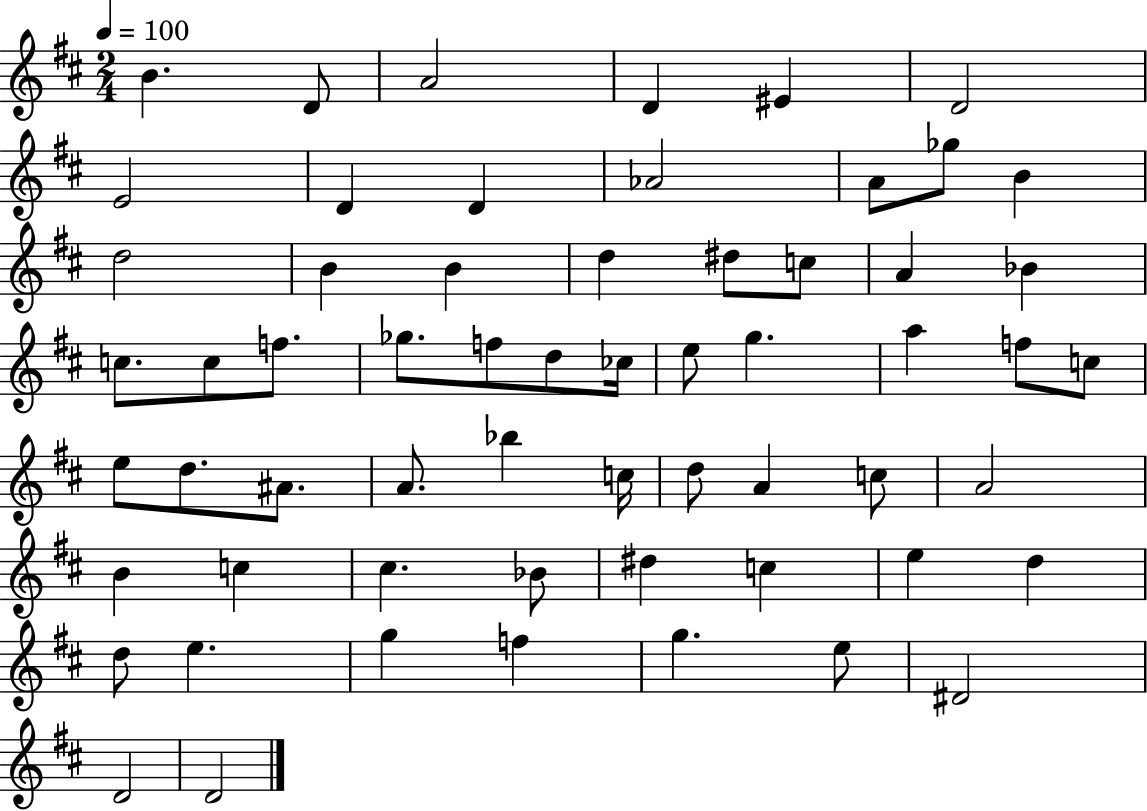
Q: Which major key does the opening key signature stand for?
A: D major